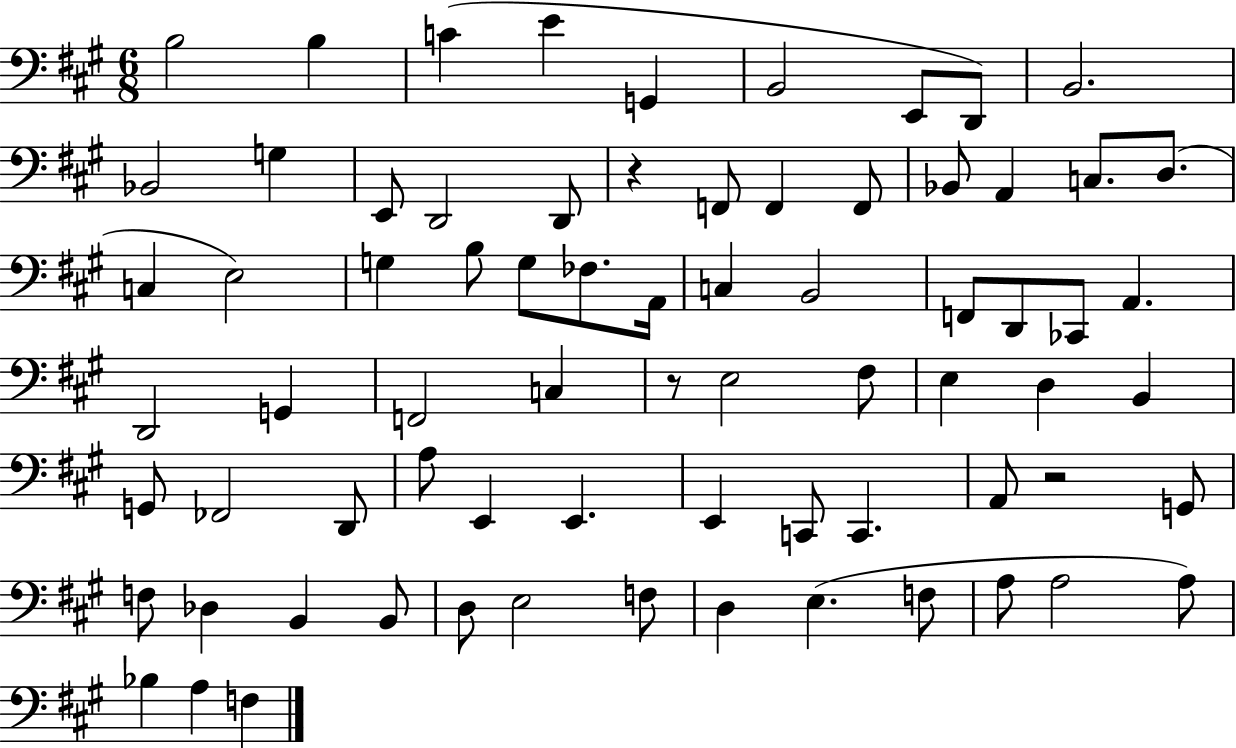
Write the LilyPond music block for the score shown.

{
  \clef bass
  \numericTimeSignature
  \time 6/8
  \key a \major
  b2 b4 | c'4( e'4 g,4 | b,2 e,8 d,8) | b,2. | \break bes,2 g4 | e,8 d,2 d,8 | r4 f,8 f,4 f,8 | bes,8 a,4 c8. d8.( | \break c4 e2) | g4 b8 g8 fes8. a,16 | c4 b,2 | f,8 d,8 ces,8 a,4. | \break d,2 g,4 | f,2 c4 | r8 e2 fis8 | e4 d4 b,4 | \break g,8 fes,2 d,8 | a8 e,4 e,4. | e,4 c,8 c,4. | a,8 r2 g,8 | \break f8 des4 b,4 b,8 | d8 e2 f8 | d4 e4.( f8 | a8 a2 a8) | \break bes4 a4 f4 | \bar "|."
}